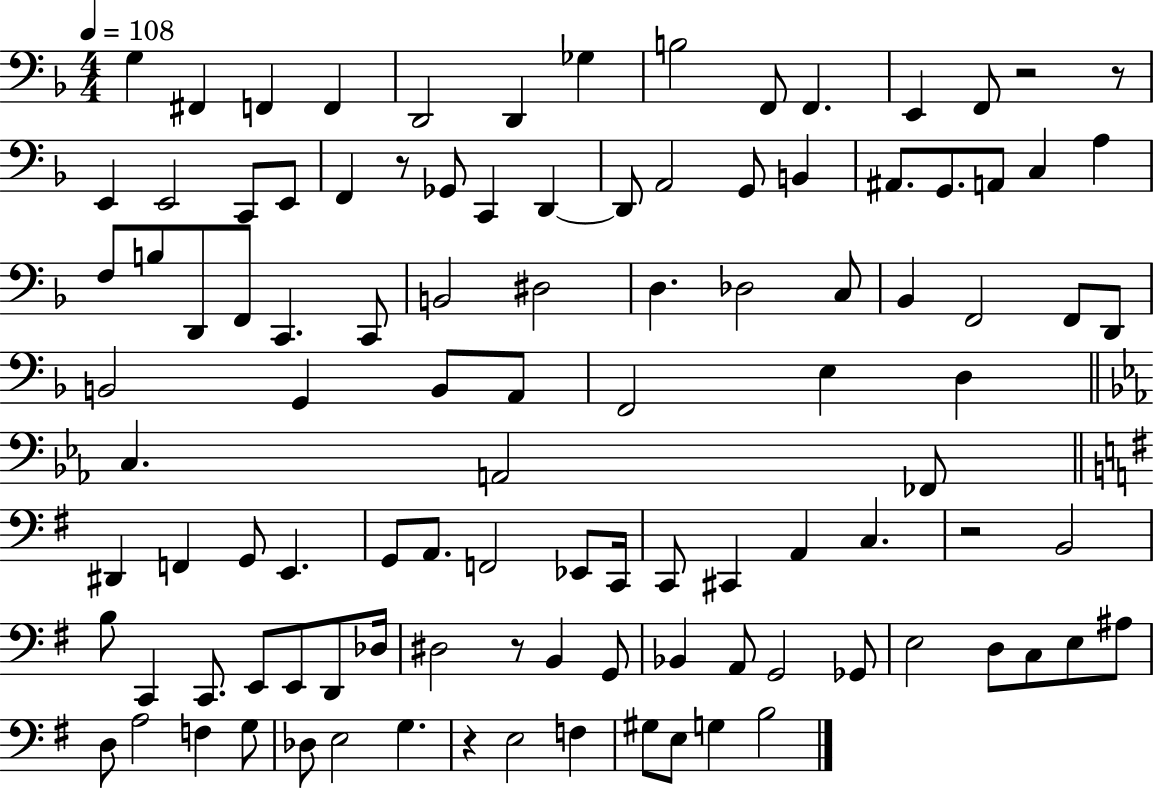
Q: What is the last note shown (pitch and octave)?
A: B3